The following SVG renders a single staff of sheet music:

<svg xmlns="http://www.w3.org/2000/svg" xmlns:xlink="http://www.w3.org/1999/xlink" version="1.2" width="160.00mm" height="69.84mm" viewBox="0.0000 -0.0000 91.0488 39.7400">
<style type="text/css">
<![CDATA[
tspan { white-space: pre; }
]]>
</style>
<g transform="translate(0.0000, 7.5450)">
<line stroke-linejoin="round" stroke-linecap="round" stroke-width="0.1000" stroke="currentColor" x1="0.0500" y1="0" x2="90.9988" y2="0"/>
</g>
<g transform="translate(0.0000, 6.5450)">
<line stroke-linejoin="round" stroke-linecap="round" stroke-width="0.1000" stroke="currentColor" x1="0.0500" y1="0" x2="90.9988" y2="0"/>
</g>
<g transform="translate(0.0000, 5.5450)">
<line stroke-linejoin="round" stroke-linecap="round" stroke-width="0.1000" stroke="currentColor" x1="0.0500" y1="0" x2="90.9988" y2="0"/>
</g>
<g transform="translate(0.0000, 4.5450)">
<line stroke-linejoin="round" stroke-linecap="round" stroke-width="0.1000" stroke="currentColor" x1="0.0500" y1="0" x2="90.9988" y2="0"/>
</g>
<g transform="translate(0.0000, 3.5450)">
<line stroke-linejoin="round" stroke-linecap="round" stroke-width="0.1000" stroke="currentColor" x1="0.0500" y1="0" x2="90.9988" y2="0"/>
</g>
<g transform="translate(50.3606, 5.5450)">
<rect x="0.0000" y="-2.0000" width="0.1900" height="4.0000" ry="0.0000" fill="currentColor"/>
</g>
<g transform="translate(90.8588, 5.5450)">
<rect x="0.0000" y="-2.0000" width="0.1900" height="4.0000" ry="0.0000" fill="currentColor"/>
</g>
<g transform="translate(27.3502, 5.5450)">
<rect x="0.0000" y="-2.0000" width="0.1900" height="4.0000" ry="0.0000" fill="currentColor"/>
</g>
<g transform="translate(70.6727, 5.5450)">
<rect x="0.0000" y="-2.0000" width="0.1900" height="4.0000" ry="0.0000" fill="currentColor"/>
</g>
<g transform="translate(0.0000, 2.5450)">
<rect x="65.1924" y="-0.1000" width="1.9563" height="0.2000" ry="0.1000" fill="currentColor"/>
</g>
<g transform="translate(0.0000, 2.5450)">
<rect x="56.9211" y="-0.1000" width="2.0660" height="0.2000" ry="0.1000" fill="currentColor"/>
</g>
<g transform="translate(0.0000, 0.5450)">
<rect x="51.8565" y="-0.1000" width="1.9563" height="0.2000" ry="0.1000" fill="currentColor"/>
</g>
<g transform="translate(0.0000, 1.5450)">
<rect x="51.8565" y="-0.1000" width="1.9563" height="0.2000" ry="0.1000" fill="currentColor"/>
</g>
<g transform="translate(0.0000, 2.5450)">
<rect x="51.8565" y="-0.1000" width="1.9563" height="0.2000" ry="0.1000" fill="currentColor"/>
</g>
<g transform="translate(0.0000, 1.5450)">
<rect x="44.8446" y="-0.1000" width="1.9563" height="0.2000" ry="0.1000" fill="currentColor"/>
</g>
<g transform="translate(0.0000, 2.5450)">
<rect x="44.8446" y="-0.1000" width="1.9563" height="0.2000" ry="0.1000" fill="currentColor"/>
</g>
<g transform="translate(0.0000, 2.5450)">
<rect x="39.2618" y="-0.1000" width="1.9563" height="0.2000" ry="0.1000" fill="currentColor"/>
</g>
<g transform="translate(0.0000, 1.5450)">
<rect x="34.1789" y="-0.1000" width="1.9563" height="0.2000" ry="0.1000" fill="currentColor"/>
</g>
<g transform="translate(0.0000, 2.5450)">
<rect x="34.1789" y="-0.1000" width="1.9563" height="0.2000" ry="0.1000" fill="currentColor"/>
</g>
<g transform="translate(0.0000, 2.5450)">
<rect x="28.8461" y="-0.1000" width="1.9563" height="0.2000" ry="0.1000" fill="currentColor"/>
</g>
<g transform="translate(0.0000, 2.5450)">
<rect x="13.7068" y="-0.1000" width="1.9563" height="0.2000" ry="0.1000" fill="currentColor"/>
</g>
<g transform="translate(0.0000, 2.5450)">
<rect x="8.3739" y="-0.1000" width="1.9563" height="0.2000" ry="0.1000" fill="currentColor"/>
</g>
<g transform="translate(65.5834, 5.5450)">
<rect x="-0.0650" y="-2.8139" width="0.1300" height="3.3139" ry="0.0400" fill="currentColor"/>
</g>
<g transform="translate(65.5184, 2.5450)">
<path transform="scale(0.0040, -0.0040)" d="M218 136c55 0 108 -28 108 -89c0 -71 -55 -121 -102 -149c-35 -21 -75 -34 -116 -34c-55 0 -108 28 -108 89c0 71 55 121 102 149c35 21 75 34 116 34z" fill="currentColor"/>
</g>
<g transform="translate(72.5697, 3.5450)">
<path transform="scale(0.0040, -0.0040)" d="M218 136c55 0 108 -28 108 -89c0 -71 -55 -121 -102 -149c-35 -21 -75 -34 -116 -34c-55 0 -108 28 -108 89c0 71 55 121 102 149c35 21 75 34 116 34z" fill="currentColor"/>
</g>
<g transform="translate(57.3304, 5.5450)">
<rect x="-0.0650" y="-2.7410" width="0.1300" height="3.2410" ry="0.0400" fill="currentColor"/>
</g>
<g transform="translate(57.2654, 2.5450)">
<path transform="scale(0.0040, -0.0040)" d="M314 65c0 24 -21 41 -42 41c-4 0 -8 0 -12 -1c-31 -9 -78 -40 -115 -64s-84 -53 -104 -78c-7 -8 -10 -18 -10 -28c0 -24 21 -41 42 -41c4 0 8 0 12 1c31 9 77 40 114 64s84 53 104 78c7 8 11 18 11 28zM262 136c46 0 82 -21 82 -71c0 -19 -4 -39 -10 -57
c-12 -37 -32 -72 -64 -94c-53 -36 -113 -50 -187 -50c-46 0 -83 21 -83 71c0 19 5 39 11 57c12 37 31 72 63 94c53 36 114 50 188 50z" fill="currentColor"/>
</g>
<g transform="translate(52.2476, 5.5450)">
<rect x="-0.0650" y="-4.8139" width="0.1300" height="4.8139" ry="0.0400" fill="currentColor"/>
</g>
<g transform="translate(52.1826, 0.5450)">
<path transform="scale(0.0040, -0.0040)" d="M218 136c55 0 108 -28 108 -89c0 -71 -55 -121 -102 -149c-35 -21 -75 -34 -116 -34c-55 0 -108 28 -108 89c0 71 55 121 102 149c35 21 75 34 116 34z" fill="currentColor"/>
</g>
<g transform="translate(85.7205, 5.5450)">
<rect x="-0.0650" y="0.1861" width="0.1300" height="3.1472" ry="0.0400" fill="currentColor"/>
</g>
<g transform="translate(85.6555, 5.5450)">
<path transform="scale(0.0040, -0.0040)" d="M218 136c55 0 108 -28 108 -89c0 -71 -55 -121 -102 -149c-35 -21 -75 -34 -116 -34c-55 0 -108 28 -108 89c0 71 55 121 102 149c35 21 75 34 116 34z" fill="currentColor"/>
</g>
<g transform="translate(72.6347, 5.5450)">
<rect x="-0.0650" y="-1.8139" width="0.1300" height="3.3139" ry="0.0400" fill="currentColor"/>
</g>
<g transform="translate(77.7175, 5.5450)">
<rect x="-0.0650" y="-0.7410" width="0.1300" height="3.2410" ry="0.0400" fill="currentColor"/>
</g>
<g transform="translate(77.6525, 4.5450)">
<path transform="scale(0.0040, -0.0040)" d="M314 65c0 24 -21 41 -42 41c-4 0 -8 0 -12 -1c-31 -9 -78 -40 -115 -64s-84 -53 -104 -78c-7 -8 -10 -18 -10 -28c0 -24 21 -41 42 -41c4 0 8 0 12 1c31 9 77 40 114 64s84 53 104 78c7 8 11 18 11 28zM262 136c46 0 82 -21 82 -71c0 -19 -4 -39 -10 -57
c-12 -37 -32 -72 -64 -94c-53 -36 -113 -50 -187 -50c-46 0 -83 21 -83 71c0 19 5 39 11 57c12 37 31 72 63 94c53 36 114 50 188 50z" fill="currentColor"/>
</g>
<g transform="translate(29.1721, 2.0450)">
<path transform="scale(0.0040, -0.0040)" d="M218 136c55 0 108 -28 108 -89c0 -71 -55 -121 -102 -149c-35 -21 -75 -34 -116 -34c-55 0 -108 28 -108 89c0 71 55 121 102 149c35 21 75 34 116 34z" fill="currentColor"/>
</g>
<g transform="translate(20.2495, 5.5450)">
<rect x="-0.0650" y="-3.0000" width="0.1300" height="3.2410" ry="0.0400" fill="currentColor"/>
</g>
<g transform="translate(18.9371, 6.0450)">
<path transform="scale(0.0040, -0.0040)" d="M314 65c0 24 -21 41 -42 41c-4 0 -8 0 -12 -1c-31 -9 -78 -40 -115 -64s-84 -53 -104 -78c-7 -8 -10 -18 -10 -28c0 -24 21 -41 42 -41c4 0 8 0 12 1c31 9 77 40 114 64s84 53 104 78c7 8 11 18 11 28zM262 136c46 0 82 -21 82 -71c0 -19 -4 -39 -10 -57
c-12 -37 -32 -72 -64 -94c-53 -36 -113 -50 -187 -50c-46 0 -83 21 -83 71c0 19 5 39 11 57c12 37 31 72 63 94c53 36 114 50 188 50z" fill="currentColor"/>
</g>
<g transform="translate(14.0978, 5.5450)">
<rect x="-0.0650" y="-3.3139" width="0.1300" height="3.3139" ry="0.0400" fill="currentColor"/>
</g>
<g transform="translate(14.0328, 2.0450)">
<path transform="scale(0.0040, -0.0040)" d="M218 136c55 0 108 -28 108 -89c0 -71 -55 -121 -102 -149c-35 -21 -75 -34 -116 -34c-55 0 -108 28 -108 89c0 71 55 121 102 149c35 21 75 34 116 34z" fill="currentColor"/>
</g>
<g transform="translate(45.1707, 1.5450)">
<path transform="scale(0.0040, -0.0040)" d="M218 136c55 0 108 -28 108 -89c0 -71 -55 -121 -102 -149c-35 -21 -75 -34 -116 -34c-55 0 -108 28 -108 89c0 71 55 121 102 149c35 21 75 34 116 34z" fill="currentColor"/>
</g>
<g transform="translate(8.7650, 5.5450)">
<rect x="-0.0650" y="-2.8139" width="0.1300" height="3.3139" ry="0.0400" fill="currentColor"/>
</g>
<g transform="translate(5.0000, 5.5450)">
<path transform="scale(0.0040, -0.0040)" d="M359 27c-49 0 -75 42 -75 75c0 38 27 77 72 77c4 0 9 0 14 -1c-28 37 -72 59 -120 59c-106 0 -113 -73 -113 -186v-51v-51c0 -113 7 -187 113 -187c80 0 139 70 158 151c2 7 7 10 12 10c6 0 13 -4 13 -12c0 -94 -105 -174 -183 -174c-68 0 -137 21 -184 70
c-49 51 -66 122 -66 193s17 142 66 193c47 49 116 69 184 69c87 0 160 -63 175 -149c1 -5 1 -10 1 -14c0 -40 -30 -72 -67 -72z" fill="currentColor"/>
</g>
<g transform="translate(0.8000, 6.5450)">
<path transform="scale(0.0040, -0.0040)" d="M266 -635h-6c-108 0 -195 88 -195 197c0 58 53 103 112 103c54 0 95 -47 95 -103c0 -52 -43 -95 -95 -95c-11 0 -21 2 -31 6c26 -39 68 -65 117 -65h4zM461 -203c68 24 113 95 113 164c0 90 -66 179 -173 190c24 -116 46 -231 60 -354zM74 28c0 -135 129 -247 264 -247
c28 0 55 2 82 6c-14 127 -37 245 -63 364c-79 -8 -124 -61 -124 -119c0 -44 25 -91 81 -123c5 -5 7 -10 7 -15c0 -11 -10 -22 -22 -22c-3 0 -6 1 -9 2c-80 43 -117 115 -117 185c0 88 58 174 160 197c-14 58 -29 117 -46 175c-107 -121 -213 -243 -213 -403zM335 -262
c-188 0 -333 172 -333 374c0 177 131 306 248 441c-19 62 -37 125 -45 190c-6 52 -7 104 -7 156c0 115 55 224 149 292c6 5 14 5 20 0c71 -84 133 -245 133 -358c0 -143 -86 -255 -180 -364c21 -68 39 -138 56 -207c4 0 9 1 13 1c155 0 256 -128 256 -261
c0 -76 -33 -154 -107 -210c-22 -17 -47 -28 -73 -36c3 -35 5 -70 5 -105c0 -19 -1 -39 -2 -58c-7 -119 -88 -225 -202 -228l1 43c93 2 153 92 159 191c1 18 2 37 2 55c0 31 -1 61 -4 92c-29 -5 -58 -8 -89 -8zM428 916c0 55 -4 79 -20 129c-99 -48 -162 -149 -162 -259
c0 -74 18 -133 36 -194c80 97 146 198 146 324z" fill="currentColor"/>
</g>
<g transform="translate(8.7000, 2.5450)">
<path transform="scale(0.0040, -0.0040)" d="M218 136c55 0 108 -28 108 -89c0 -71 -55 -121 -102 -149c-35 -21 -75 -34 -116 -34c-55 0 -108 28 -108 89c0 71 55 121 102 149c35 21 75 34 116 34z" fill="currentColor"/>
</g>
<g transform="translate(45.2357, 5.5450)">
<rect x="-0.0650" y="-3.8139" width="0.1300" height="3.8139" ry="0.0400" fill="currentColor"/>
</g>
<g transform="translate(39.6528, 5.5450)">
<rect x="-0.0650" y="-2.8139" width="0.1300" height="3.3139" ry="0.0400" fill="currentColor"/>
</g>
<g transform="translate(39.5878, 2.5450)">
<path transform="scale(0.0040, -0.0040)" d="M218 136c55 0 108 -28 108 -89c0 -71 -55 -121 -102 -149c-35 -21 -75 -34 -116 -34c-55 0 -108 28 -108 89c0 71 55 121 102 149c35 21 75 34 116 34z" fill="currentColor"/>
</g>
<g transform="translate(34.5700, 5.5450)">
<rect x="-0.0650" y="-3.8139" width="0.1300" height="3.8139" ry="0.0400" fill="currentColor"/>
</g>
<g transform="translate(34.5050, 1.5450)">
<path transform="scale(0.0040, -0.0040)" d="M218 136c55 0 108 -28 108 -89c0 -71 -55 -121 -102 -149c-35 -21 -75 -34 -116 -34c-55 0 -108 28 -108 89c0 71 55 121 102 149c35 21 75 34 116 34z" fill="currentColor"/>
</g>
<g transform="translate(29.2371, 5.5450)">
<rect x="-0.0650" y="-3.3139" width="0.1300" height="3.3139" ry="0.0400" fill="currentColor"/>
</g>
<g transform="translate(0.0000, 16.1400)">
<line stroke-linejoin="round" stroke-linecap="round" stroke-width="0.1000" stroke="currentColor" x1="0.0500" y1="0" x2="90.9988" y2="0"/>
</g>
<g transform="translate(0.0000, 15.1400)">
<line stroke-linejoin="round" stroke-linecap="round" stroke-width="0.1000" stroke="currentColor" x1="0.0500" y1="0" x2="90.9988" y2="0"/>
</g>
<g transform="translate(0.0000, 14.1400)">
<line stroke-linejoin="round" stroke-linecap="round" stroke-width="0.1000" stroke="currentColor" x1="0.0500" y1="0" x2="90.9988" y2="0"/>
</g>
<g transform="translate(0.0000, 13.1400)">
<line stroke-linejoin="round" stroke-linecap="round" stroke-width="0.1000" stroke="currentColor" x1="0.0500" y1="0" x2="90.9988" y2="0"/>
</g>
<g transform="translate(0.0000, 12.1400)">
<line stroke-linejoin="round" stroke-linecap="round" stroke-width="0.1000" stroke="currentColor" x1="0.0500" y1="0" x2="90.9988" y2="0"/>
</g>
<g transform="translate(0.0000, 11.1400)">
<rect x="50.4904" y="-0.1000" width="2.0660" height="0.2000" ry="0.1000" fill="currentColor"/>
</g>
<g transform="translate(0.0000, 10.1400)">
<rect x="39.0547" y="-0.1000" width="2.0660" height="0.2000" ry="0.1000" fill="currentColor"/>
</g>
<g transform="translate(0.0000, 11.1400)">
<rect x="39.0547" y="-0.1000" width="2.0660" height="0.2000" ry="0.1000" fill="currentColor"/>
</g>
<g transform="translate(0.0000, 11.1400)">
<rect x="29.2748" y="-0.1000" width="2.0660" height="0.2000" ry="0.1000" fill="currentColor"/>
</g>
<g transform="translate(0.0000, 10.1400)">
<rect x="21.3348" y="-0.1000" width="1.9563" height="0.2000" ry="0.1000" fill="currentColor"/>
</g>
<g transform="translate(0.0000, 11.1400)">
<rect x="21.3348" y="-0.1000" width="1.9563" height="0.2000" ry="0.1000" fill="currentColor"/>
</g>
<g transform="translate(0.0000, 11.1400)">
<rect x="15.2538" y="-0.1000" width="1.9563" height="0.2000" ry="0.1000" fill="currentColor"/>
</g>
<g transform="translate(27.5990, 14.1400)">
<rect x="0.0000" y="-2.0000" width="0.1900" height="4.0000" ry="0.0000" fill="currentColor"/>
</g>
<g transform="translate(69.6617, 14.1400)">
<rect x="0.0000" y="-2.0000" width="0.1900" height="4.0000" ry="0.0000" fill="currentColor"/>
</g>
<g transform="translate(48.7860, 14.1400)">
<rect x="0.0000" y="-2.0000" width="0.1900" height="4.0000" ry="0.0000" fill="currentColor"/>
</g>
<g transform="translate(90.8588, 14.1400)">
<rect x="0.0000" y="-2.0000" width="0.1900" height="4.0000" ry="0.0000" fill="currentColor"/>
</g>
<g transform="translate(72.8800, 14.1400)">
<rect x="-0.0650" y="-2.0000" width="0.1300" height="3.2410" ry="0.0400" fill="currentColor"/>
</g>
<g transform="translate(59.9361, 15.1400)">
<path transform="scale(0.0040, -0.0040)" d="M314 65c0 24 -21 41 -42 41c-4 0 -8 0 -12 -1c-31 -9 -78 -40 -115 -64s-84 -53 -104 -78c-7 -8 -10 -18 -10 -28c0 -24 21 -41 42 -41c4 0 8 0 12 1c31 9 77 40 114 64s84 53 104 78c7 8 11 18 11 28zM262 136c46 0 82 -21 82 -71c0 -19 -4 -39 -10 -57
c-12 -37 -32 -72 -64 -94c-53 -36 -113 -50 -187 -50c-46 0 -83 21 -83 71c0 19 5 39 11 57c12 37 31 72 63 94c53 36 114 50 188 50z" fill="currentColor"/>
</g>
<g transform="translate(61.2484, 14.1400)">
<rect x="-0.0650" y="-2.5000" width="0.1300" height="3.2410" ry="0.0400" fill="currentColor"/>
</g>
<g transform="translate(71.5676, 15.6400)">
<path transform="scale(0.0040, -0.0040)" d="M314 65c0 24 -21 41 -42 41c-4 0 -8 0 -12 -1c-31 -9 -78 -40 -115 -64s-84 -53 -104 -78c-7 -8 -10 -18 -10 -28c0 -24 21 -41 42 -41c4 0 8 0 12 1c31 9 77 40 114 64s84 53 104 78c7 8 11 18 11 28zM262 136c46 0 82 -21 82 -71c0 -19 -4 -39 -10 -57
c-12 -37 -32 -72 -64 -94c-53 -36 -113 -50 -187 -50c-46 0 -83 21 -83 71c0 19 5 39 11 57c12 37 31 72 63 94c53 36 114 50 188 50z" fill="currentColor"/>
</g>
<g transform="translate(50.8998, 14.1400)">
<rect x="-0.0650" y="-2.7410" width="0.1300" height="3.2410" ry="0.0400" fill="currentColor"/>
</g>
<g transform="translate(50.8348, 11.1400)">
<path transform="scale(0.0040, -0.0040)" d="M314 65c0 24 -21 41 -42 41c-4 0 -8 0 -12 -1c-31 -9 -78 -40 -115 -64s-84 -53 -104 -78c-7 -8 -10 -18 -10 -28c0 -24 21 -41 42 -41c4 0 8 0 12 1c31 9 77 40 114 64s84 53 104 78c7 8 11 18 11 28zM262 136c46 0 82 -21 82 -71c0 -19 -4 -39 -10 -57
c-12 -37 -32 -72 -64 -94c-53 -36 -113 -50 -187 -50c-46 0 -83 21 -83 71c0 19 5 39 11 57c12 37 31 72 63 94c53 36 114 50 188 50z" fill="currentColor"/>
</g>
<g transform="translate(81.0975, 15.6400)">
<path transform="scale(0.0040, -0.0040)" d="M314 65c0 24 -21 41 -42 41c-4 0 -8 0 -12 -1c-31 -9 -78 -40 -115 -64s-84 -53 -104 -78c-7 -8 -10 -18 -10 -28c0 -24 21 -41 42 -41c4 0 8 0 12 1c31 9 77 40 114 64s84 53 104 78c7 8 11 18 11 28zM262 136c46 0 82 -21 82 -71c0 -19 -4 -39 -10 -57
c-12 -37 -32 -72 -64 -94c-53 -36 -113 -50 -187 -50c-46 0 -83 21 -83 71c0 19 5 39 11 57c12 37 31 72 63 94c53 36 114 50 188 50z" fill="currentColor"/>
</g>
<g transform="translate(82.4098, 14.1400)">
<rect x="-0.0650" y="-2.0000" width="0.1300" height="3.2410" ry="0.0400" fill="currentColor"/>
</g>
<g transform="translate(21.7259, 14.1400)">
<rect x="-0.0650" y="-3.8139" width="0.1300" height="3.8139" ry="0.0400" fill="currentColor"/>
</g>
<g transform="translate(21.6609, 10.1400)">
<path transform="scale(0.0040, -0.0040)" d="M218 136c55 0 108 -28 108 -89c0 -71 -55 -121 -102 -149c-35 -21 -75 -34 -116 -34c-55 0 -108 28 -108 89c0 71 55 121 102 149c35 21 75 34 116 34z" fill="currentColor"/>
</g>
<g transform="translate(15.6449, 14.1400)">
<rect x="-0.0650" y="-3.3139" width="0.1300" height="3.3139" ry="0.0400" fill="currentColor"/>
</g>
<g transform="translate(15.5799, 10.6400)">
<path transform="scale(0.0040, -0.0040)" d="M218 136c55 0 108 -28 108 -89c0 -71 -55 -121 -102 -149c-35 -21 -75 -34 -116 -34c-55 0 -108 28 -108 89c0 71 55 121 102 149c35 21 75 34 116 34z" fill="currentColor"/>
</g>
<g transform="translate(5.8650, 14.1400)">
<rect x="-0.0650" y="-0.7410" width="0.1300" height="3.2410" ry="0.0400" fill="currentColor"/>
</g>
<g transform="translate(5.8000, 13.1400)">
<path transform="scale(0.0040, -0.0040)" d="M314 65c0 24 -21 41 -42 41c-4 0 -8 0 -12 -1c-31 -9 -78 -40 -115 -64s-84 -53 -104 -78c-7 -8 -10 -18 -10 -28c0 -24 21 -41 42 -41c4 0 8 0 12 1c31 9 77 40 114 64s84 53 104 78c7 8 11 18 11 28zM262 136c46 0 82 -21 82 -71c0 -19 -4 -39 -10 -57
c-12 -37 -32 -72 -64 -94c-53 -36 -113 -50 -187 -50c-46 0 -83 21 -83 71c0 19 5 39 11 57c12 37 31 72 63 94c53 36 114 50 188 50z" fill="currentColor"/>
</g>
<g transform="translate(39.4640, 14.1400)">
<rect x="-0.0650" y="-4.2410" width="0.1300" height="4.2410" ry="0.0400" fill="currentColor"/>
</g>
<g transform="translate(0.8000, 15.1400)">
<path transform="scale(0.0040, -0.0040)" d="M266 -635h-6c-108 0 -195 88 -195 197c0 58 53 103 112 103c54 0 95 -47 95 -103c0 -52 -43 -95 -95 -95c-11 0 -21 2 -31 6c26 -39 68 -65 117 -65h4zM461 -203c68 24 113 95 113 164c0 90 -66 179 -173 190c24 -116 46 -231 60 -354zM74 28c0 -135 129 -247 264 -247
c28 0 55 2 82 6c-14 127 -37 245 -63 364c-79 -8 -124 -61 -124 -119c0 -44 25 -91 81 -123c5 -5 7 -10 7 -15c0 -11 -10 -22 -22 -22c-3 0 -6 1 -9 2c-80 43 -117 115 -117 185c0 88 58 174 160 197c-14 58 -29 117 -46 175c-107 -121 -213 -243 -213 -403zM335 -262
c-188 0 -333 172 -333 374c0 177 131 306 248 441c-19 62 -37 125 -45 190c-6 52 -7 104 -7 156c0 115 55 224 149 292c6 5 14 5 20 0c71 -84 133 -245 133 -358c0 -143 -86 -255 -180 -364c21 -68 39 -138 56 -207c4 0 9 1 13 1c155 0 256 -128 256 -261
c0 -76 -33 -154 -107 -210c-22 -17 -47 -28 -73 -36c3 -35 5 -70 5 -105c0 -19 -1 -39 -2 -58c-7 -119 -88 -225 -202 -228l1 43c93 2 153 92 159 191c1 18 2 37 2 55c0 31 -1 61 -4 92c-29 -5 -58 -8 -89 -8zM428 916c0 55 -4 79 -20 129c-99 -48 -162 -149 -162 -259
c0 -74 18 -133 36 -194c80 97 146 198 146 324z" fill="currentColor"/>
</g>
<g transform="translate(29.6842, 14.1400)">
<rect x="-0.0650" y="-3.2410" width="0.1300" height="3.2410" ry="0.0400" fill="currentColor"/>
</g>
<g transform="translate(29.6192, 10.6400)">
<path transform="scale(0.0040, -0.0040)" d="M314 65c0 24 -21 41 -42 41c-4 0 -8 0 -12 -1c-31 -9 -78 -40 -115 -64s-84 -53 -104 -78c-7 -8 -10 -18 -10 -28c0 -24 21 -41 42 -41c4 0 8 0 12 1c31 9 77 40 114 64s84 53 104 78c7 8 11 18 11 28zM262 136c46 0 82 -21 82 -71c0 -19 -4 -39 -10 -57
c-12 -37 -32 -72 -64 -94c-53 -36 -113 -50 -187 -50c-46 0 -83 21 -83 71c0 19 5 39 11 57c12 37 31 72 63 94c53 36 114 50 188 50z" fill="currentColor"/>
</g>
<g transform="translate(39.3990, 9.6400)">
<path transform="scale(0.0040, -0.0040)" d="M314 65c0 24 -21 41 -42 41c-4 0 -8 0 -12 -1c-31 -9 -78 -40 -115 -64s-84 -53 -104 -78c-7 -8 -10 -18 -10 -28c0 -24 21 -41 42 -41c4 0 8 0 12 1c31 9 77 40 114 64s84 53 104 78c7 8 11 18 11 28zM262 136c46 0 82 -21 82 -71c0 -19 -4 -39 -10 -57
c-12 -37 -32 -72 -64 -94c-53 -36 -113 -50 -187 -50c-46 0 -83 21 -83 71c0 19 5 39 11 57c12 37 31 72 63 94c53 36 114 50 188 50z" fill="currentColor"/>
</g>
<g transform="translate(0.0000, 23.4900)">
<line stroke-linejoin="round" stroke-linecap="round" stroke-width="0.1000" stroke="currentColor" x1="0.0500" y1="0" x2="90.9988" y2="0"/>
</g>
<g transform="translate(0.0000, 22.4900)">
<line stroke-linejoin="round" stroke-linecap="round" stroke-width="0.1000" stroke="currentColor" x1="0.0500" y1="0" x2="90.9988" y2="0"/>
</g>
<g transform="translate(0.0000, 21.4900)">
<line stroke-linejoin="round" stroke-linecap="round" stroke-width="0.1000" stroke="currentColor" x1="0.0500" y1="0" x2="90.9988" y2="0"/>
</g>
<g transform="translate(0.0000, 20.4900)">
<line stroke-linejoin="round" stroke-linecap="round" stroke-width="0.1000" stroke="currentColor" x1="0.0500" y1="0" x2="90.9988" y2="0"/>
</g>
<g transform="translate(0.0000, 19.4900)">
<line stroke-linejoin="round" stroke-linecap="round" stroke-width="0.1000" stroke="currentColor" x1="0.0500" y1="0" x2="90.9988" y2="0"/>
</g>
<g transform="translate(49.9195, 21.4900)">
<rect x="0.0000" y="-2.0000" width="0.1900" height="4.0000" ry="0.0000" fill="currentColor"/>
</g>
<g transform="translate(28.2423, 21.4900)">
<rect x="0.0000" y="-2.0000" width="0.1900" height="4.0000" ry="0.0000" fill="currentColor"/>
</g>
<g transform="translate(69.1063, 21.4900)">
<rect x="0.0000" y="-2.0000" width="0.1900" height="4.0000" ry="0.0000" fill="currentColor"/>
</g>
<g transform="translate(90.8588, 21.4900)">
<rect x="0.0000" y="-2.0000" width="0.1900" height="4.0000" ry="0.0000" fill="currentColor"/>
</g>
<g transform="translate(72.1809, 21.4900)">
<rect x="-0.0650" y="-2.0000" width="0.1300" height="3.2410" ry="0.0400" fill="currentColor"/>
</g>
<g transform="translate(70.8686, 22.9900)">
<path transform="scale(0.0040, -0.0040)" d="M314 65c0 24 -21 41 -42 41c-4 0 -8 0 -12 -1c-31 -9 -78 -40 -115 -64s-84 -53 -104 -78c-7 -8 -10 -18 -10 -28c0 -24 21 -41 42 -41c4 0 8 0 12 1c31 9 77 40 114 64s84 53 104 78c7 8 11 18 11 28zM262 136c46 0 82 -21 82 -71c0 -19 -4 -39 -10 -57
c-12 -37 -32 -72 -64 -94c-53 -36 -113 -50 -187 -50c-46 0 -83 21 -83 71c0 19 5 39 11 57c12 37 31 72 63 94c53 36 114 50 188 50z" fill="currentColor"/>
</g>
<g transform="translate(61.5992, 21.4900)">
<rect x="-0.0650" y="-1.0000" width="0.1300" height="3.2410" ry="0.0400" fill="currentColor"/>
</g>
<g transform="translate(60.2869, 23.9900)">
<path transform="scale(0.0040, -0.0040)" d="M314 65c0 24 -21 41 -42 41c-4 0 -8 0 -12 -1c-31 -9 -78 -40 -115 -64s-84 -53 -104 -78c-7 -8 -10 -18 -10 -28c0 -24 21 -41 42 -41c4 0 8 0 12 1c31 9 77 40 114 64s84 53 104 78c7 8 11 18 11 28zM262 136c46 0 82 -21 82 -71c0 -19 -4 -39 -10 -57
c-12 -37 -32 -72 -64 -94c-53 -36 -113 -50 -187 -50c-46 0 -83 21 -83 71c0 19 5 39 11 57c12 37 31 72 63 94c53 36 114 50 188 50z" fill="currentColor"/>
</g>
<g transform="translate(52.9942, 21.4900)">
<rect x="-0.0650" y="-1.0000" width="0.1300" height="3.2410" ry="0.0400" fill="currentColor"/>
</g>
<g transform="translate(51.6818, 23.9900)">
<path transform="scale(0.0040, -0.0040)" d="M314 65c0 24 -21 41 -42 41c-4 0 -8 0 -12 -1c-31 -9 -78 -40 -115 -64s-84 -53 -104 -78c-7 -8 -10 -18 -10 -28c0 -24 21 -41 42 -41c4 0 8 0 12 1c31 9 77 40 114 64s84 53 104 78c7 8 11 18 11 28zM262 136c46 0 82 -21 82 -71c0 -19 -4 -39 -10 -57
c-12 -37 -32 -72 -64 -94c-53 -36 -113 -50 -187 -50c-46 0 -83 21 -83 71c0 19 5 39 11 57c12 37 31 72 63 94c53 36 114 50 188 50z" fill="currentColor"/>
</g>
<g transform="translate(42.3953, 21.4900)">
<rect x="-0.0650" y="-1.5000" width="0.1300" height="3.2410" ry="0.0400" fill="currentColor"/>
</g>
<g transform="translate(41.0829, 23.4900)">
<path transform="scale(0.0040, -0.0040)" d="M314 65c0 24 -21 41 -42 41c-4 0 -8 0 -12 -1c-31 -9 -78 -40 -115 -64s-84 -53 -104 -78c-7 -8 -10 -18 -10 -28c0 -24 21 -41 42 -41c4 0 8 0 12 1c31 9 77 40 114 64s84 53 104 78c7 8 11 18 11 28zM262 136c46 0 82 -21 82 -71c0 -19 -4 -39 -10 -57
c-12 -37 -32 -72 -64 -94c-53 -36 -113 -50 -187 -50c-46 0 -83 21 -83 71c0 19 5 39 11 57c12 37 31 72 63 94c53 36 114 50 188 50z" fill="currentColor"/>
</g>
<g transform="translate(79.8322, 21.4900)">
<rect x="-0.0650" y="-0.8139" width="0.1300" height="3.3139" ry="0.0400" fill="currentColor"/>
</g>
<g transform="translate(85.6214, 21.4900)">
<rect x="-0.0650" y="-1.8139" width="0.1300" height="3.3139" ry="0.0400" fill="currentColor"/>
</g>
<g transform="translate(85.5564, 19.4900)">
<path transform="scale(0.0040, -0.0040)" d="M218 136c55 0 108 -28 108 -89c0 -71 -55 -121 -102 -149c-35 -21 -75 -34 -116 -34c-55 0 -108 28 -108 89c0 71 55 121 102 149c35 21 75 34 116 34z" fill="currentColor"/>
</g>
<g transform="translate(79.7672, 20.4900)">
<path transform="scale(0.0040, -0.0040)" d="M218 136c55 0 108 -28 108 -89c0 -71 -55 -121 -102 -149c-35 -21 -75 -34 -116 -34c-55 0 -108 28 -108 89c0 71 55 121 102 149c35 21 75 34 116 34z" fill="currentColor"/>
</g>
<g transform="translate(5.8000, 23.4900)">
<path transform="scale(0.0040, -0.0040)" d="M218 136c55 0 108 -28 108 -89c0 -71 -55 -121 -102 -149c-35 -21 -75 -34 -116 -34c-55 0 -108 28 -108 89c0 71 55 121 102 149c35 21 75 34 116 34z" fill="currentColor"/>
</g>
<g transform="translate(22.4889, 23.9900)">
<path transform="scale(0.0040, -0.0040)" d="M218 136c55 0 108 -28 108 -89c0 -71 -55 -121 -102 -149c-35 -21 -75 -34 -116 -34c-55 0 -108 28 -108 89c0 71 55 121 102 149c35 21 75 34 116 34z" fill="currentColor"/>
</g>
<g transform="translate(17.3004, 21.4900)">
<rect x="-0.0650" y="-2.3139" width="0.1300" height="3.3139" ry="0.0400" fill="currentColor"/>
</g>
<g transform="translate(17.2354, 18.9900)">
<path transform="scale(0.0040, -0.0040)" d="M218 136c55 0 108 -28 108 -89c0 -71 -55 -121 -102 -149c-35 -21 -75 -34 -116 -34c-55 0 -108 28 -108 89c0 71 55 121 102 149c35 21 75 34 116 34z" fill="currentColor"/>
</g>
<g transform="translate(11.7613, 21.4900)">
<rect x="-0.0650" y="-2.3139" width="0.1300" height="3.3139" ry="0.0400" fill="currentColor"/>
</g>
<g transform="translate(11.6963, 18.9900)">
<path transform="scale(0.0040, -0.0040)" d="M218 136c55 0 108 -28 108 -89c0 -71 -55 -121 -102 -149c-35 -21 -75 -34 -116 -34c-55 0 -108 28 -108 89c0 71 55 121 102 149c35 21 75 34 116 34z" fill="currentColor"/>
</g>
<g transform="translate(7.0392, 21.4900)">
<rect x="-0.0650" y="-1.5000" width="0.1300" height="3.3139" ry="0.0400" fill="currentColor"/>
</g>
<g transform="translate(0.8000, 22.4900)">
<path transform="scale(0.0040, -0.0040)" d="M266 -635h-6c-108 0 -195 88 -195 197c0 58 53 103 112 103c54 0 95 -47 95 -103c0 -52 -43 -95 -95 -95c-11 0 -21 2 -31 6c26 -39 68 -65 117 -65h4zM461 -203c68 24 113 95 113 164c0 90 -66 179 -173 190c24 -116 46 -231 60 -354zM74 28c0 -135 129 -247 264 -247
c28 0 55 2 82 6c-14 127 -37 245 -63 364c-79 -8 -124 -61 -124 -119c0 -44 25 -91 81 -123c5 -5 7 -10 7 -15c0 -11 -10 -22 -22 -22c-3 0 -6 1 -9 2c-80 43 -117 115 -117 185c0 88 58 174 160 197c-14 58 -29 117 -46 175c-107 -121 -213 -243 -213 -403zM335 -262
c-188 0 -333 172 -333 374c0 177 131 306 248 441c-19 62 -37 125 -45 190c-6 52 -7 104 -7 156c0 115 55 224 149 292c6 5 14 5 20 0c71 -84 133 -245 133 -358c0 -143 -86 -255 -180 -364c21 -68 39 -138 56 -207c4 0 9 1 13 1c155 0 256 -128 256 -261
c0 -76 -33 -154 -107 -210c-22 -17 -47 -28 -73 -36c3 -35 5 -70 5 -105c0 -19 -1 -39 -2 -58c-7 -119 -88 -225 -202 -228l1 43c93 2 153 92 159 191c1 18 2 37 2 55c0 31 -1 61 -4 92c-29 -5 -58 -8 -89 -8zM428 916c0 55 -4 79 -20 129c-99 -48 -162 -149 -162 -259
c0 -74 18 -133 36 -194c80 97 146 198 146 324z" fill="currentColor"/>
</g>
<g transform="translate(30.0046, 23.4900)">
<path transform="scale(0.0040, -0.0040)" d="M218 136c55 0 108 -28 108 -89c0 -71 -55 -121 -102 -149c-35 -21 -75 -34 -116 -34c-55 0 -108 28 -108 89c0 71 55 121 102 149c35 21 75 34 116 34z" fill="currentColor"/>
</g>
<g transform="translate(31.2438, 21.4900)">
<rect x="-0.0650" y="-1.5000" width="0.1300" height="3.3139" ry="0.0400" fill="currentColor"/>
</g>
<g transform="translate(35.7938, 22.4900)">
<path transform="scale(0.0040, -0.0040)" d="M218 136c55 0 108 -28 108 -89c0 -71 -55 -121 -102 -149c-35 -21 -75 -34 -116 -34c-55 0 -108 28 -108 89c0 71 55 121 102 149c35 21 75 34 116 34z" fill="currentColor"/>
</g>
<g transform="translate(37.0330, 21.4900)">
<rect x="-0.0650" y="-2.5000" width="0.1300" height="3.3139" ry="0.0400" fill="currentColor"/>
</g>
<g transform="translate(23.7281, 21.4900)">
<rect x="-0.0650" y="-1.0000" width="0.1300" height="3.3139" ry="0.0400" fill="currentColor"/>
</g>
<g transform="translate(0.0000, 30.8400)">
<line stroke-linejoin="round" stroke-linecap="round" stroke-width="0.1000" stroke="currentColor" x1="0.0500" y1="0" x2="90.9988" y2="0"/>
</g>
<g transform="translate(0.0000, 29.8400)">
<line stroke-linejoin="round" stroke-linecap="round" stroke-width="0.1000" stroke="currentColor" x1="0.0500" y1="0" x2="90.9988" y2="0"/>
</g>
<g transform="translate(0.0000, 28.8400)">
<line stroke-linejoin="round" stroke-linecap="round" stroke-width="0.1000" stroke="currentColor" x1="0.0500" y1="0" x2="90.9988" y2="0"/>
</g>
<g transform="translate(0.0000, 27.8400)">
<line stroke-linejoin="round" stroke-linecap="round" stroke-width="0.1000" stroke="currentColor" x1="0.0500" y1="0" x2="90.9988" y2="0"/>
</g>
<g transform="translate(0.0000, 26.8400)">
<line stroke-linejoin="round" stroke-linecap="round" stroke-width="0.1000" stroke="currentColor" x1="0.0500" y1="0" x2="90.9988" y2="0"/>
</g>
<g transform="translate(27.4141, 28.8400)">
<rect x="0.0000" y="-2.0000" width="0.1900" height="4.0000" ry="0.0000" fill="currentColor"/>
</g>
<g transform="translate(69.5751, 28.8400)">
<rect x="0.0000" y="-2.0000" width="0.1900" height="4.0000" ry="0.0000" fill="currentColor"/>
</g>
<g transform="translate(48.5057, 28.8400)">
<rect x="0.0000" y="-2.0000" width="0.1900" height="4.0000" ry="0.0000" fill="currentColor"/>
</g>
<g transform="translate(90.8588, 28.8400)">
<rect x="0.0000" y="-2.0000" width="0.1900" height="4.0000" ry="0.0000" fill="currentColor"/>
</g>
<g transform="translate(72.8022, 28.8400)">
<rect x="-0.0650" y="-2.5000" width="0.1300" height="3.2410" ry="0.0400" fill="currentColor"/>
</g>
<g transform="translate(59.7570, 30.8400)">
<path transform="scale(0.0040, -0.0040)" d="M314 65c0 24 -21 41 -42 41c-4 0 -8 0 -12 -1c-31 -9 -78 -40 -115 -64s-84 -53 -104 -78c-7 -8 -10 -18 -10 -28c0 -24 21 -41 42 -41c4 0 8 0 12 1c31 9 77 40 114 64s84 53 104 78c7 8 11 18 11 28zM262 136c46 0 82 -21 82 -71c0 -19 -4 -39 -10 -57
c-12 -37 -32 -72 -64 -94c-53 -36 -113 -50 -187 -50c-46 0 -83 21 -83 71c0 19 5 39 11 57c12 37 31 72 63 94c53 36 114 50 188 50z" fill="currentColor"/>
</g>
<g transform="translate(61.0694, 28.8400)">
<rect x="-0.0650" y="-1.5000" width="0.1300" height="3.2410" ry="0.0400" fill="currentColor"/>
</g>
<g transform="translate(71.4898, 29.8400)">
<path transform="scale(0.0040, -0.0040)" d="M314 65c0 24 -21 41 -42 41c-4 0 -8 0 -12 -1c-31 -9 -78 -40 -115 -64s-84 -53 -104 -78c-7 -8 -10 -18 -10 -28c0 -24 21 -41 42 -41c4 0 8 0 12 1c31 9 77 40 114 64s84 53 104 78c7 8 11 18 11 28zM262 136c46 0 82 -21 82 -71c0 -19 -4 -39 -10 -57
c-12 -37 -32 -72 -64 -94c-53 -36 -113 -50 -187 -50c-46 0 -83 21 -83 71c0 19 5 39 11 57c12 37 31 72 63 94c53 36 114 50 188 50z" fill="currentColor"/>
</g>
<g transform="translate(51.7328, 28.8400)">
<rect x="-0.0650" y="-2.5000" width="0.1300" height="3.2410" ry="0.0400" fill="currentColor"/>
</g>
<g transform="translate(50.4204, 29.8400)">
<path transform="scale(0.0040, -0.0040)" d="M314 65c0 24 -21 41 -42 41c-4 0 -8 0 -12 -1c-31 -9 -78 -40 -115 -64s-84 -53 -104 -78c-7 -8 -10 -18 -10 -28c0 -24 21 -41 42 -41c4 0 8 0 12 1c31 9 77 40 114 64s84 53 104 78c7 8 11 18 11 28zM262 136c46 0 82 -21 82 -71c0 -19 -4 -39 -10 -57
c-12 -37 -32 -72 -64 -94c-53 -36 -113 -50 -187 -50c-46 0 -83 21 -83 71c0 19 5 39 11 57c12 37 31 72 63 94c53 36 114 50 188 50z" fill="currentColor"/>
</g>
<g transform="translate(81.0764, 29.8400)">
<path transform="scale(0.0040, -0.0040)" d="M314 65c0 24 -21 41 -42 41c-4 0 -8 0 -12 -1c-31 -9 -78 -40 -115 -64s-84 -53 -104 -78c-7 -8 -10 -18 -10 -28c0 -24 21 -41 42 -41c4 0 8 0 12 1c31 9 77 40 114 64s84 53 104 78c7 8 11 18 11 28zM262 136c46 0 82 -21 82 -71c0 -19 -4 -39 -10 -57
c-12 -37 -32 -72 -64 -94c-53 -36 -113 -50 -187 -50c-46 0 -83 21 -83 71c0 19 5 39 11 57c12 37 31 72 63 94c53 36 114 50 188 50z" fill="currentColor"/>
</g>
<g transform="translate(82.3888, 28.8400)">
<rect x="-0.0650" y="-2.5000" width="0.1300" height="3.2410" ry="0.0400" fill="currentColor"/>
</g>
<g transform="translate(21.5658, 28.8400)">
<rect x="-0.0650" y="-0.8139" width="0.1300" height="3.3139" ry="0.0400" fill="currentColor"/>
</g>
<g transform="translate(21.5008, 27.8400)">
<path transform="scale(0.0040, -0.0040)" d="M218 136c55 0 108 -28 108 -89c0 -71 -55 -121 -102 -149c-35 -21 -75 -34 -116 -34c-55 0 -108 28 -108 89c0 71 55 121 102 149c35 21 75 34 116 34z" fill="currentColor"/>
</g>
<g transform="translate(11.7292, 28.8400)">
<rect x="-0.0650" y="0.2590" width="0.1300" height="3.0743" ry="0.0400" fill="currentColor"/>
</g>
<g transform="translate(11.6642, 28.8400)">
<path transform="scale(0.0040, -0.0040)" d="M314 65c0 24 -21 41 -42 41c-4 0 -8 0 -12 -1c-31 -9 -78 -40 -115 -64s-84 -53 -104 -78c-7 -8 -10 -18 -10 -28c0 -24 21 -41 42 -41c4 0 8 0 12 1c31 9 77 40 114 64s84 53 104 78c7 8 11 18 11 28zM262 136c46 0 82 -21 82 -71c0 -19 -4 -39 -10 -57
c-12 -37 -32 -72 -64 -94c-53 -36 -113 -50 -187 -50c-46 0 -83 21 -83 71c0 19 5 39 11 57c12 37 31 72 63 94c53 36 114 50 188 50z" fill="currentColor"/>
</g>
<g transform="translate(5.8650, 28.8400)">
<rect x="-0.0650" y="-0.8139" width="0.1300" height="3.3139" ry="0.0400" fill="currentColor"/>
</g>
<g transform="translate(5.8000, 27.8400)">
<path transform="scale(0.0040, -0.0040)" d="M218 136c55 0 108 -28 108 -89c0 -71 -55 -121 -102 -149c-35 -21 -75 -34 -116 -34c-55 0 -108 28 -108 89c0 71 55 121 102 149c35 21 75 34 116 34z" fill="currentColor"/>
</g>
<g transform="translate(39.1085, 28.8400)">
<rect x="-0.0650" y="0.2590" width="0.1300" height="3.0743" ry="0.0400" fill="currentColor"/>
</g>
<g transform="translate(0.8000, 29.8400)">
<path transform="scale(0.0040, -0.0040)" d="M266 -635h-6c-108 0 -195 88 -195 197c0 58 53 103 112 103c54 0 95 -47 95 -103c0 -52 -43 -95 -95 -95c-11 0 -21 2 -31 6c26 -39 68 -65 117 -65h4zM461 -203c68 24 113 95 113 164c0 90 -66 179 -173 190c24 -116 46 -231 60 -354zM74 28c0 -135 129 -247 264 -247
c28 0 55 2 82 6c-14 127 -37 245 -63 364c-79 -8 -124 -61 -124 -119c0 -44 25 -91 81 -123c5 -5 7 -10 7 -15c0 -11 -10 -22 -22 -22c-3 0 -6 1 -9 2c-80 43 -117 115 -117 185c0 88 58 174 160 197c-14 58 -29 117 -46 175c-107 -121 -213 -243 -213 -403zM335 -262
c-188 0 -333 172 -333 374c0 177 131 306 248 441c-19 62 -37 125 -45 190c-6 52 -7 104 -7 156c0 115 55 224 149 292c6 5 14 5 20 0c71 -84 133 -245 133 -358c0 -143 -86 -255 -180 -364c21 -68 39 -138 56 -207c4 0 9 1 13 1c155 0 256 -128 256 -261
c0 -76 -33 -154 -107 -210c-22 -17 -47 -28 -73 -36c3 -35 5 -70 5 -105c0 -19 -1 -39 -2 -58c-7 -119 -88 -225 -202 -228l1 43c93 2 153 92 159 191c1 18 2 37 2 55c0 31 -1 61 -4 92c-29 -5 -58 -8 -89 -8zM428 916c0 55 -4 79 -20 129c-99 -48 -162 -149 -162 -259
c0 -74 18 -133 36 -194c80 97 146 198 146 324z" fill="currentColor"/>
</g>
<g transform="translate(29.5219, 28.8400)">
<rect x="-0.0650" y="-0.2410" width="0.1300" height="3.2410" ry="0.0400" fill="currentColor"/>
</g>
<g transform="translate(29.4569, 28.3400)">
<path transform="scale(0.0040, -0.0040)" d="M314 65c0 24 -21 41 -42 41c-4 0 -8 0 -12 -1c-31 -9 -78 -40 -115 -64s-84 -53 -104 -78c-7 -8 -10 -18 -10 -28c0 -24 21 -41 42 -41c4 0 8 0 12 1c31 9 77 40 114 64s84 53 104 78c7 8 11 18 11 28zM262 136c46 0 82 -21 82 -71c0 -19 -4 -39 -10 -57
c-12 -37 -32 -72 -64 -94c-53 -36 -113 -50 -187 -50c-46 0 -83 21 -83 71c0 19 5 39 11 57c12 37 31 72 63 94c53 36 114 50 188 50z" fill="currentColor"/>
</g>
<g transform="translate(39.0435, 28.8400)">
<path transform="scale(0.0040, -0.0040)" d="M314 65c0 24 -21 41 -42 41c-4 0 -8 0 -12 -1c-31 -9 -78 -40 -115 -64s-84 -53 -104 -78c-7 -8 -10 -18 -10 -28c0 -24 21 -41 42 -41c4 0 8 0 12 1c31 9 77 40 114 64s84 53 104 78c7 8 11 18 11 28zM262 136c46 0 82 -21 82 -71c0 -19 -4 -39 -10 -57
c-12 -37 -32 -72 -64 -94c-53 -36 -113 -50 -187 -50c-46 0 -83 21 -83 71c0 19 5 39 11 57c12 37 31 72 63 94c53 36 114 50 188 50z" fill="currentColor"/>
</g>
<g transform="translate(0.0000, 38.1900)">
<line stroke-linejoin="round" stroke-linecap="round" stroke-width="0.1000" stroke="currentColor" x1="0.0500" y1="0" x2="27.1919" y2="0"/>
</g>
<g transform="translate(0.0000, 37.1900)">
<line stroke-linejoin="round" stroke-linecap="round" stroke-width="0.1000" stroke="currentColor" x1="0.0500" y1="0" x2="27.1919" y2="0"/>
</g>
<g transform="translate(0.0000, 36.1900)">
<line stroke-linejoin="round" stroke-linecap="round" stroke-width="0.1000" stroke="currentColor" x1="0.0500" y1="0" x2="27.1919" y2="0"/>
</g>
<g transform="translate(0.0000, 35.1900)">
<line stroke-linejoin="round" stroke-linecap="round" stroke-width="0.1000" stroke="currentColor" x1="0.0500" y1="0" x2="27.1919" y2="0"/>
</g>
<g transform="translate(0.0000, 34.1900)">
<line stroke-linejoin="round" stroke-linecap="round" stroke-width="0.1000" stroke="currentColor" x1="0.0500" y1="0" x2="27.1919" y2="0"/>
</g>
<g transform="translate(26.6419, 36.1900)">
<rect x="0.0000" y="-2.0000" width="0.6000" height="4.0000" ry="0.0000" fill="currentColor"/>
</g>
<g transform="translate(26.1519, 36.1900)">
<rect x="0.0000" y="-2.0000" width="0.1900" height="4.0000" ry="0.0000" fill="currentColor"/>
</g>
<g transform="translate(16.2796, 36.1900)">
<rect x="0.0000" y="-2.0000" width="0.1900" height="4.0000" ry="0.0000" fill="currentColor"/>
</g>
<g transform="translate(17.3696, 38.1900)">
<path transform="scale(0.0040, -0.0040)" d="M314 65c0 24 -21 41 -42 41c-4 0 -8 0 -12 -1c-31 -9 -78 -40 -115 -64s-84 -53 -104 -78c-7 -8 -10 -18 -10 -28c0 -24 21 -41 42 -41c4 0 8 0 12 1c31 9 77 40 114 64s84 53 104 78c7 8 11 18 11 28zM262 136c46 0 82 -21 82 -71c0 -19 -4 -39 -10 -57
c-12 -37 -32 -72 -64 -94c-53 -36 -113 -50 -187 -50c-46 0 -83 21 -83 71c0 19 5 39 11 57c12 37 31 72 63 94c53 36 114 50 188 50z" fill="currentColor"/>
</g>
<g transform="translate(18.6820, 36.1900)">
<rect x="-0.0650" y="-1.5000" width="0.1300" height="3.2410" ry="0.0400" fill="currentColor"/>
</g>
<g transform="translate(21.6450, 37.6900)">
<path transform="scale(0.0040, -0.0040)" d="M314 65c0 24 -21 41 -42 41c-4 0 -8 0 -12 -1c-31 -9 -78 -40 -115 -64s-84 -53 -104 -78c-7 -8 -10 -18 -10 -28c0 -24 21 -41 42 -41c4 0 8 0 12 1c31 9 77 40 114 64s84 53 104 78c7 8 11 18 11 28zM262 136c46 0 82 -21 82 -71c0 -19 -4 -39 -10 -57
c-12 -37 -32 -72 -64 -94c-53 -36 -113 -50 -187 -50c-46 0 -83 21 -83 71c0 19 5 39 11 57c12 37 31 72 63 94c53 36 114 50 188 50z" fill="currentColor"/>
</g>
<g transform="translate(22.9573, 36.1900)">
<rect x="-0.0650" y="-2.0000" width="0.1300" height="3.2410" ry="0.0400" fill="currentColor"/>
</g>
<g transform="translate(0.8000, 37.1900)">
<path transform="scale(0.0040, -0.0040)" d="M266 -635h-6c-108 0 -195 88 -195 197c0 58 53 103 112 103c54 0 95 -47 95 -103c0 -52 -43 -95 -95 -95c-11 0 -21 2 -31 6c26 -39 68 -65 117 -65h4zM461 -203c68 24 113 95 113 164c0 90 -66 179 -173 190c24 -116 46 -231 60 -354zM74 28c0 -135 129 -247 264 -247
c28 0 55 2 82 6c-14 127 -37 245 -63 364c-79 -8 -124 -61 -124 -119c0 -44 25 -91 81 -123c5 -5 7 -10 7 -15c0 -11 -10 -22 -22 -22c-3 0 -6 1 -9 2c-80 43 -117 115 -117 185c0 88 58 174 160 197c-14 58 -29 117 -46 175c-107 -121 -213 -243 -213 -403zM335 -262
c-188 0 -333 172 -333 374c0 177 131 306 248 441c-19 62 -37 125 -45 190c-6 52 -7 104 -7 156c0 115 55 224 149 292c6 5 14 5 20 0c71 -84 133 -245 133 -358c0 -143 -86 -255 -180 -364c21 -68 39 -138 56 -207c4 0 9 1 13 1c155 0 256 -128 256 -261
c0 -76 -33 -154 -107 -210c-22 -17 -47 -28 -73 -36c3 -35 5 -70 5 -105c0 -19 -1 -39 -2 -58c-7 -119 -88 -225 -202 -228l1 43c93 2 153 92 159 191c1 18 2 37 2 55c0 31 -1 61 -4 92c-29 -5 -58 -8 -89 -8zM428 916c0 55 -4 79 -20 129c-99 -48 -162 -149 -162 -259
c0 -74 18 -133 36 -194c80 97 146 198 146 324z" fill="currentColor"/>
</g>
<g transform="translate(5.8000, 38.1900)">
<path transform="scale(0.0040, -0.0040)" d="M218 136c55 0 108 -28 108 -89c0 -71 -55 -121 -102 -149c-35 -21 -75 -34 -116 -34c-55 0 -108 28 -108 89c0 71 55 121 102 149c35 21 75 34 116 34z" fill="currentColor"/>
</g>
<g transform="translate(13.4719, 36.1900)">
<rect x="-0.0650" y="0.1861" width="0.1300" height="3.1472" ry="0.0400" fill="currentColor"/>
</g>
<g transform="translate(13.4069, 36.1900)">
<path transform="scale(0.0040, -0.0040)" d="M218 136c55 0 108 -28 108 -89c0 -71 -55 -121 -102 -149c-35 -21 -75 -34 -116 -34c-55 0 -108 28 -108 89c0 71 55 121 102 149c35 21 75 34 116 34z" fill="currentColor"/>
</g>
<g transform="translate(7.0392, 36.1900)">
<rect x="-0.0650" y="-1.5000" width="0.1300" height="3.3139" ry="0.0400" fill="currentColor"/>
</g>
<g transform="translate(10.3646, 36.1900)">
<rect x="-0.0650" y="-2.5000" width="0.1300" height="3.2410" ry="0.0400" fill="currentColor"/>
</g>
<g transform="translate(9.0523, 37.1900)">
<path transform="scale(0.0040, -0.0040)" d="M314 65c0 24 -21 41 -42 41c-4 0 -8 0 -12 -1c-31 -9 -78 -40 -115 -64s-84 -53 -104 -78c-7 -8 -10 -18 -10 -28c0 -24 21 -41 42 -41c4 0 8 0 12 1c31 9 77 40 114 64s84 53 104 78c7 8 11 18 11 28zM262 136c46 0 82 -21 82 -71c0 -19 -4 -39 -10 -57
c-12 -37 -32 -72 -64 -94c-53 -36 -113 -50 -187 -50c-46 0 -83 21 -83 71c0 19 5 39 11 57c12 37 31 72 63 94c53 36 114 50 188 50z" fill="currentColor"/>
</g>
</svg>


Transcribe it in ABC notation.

X:1
T:
M:C
L:1/8
K:C
a2 b2 A4 | b2 c'2 a2 c'2 | e'2 a4 a2 | f2 d4 B2 |
d4 b2 c'2 | b4 d'4 | a4 G4 | F4 F4 |
E2 g2 g2 D2 | E2 G2 E4 | D4 D4 | F4 d2 f2 |
d2 B4 d2 | c4 B4 | G4 E4 | G4 G4 |
E2 G4 B2 | E4 F4 |]